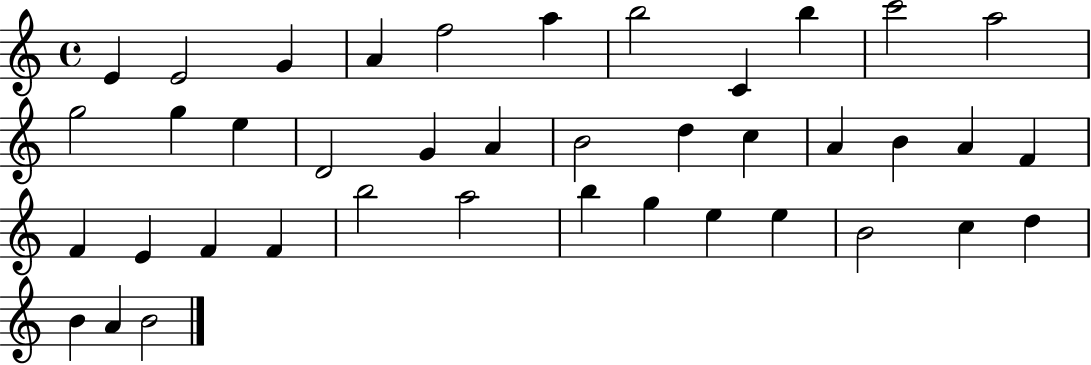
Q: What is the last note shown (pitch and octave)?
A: B4